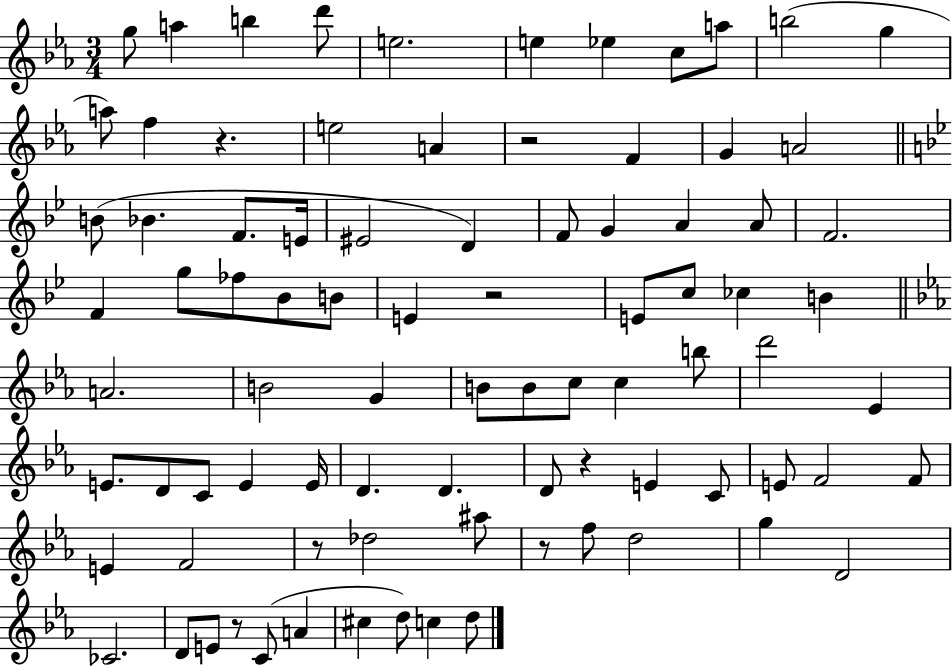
{
  \clef treble
  \numericTimeSignature
  \time 3/4
  \key ees \major
  g''8 a''4 b''4 d'''8 | e''2. | e''4 ees''4 c''8 a''8 | b''2( g''4 | \break a''8) f''4 r4. | e''2 a'4 | r2 f'4 | g'4 a'2 | \break \bar "||" \break \key bes \major b'8( bes'4. f'8. e'16 | eis'2 d'4) | f'8 g'4 a'4 a'8 | f'2. | \break f'4 g''8 fes''8 bes'8 b'8 | e'4 r2 | e'8 c''8 ces''4 b'4 | \bar "||" \break \key ees \major a'2. | b'2 g'4 | b'8 b'8 c''8 c''4 b''8 | d'''2 ees'4 | \break e'8. d'8 c'8 e'4 e'16 | d'4. d'4. | d'8 r4 e'4 c'8 | e'8 f'2 f'8 | \break e'4 f'2 | r8 des''2 ais''8 | r8 f''8 d''2 | g''4 d'2 | \break ces'2. | d'8 e'8 r8 c'8( a'4 | cis''4 d''8) c''4 d''8 | \bar "|."
}